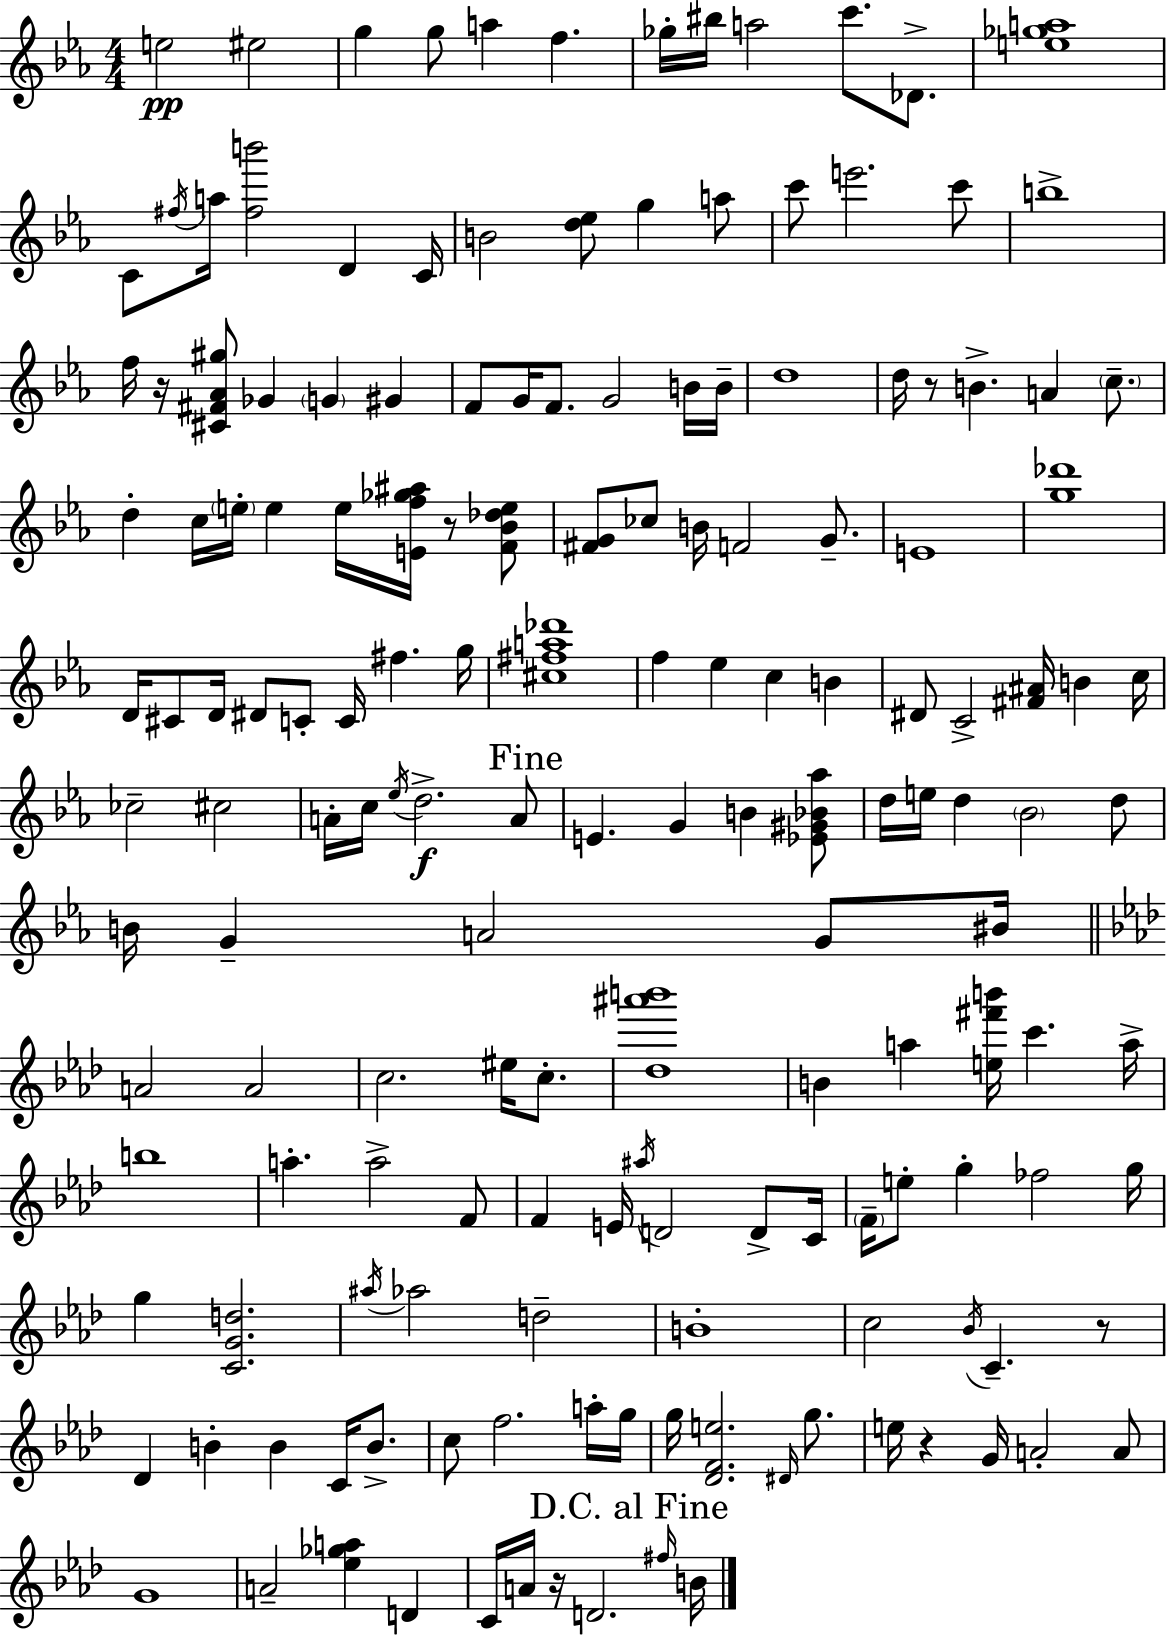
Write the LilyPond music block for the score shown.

{
  \clef treble
  \numericTimeSignature
  \time 4/4
  \key ees \major
  e''2\pp eis''2 | g''4 g''8 a''4 f''4. | ges''16-. bis''16 a''2 c'''8. des'8.-> | <e'' ges'' a''>1 | \break c'8 \acciaccatura { fis''16 } a''16 <fis'' b'''>2 d'4 c'16 | b'2 <d'' ees''>8 g''4 a''8 | c'''8 e'''2. c'''8 | b''1-> | \break f''16 r16 <cis' fis' aes' gis''>8 ges'4 \parenthesize g'4 gis'4 | f'8 g'16 f'8. g'2 b'16 b'16-- | d''1 | d''16 r8 b'4.-> a'4 \parenthesize c''8.-- | \break d''4-. c''16 \parenthesize e''16-. e''4 e''16 <e' f'' ges'' ais''>16 r8 <f' bes' des'' e''>8 | <fis' g'>8 ces''8 b'16 f'2 g'8.-- | e'1 | <g'' des'''>1 | \break d'16 cis'8 d'16 dis'8 c'8-. c'16 fis''4. g''16 | <cis'' fis'' a'' des'''>1 | f''4 ees''4 c''4 b'4 | dis'8 c'2-> <fis' ais'>16 b'4 c''16 | \break ces''2-- cis''2 | a'16-. c''16 \acciaccatura { ees''16 }\f d''2.-> a'8 | \once \override Score.RehearsalMark.break-visibility = #begin-of-line-invisible \once \override Score.RehearsalMark.self-alignment-X = #RIGHT \mark "Fine" e'4. g'4 b'4 <ees' gis' bes' aes''>8 | d''16 e''16 d''4 \parenthesize bes'2 d''8 | \break b'16 g'4-- a'2 g'8 bis'16 | \bar "||" \break \key f \minor a'2 a'2 | c''2. eis''16 c''8.-. | <des'' ais''' b'''>1 | b'4 a''4 <e'' fis''' b'''>16 c'''4. a''16-> | \break b''1 | a''4.-. a''2-> f'8 | f'4 e'16 \acciaccatura { ais''16 } d'2 d'8-> c'16 | \parenthesize f'16-- e''8-. g''4-. fes''2 g''16 | \break g''4 <c' g' d''>2. | \acciaccatura { ais''16 } aes''2 d''2-- | b'1-. | c''2 \acciaccatura { bes'16 } c'4.-- r8 | \break des'4 b'4-. b'4 c'16 b'8.-> | c''8 f''2. a''16-. g''16 | g''16 <des' f' e''>2. \grace { dis'16 } g''8. | e''16 r4 g'16 a'2-. a'8 | \break g'1 | a'2-- <ees'' ges'' a''>4 d'4 | c'16 a'16 r16 d'2. \grace { fis''16 } b'16 | \once \override Score.RehearsalMark.break-visibility = #begin-of-line-invisible \once \override Score.RehearsalMark.self-alignment-X = #RIGHT \mark "D.C. al Fine" \bar "|."
}